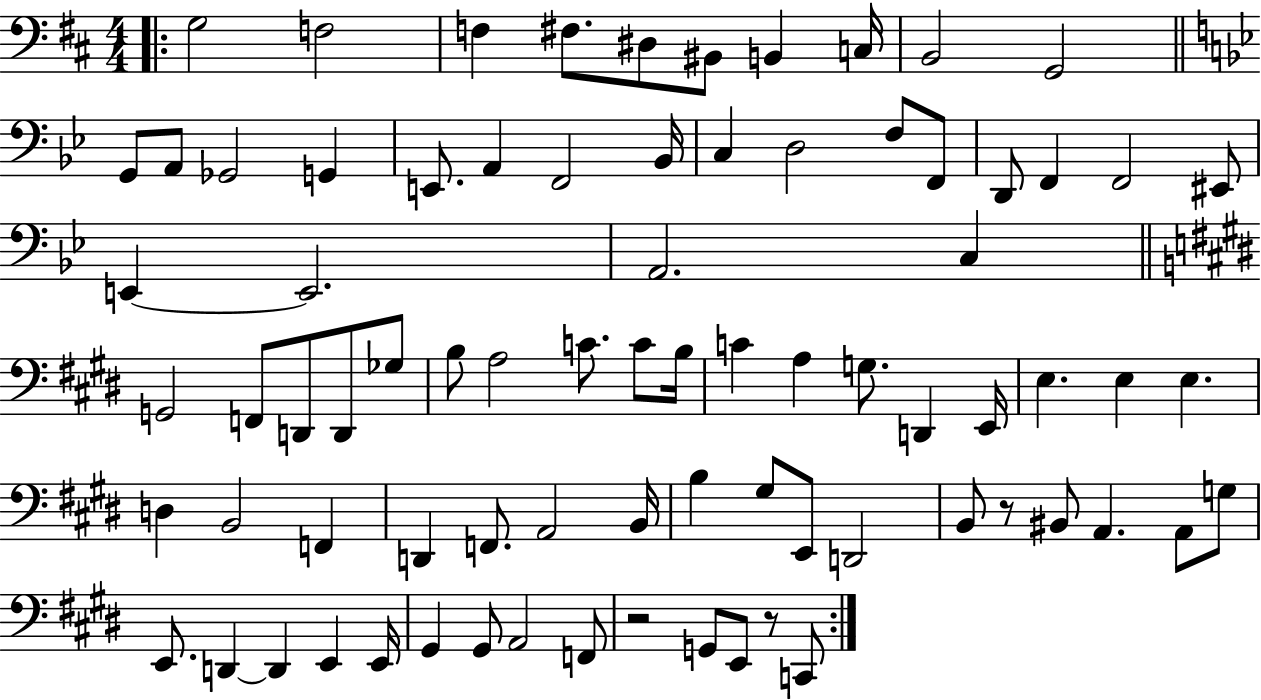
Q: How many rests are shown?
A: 3